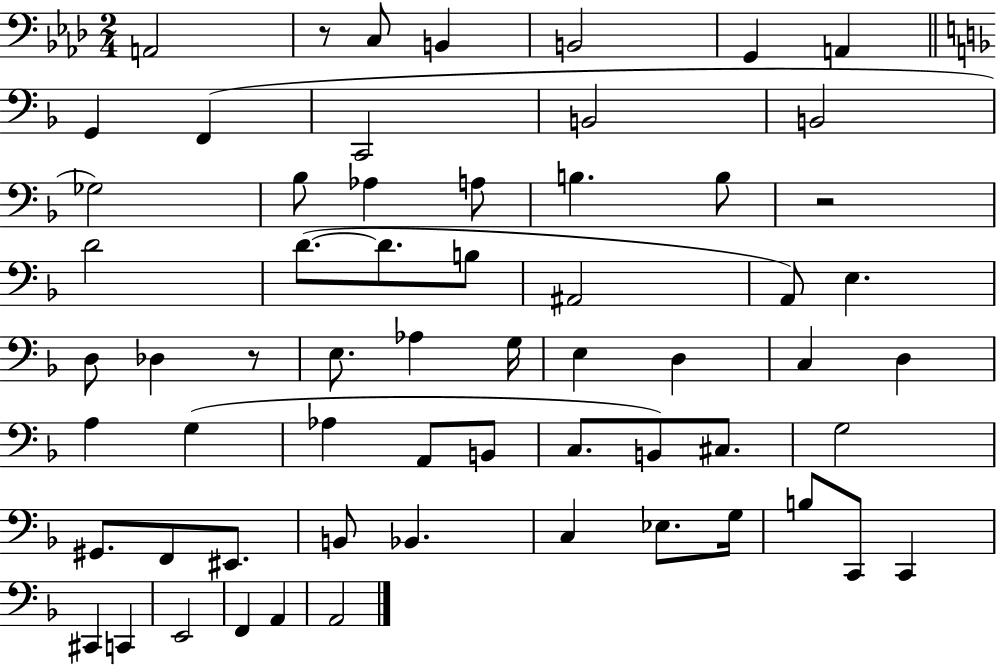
X:1
T:
M:2/4
L:1/8
K:Ab clef=bass
=A,,4 | z C, =B,,2 | =B,,4 | G,,2 =A,,2 ||
K:F clef=bass
G,,2 (F,,2 | C,,4 | =B,,4 | =B,,4 |
_G,4) | B, _A,2 =A, | =B,3 =B, | z4 |
D4 | (D3/2- D3/2 =B, | ^A,,4 | A,,) E,3 |
D, _D,2 z | E,3/2 _A,2 G,/2 | E,2 D,2 | C,2 D,2 |
A,2 (G,2 | _A,2 =A,, =B,, | C,3/2 =B,,) ^C,3/2 | G,4 |
^G,,3/2 F,, ^E,,3/2 | =B,, _B,,3 | C,2 _E,3/2 G,/2 | =B, C,, C,,2 |
^C,,2 =C,,2 | E,,4 | F,,2 A,,2 | A,,4 |]